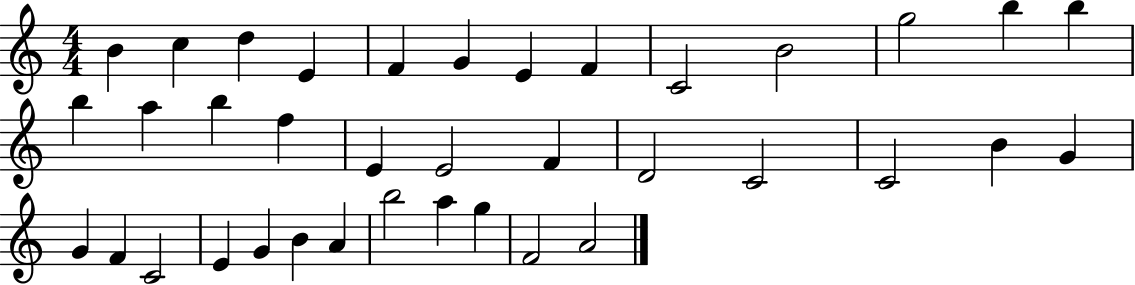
X:1
T:
M:4/4
L:1/8
K:C
B2 c2 d2 E2 | F2 G2 E2 F2 | C4 B4 | g4 b2 b2 |
b2 a2 b2 f2 | E2 E4 F2 | D4 C4 | C4 B2 G2 |
G2 F2 C4 | E2 G2 B2 A2 | b4 a2 g2 | F4 A4 |]